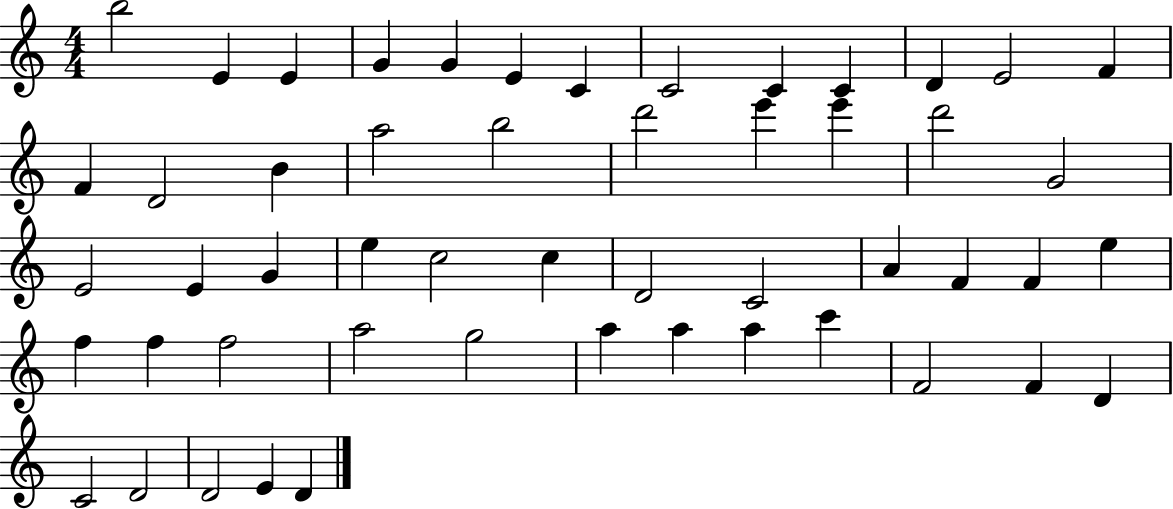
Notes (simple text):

B5/h E4/q E4/q G4/q G4/q E4/q C4/q C4/h C4/q C4/q D4/q E4/h F4/q F4/q D4/h B4/q A5/h B5/h D6/h E6/q E6/q D6/h G4/h E4/h E4/q G4/q E5/q C5/h C5/q D4/h C4/h A4/q F4/q F4/q E5/q F5/q F5/q F5/h A5/h G5/h A5/q A5/q A5/q C6/q F4/h F4/q D4/q C4/h D4/h D4/h E4/q D4/q